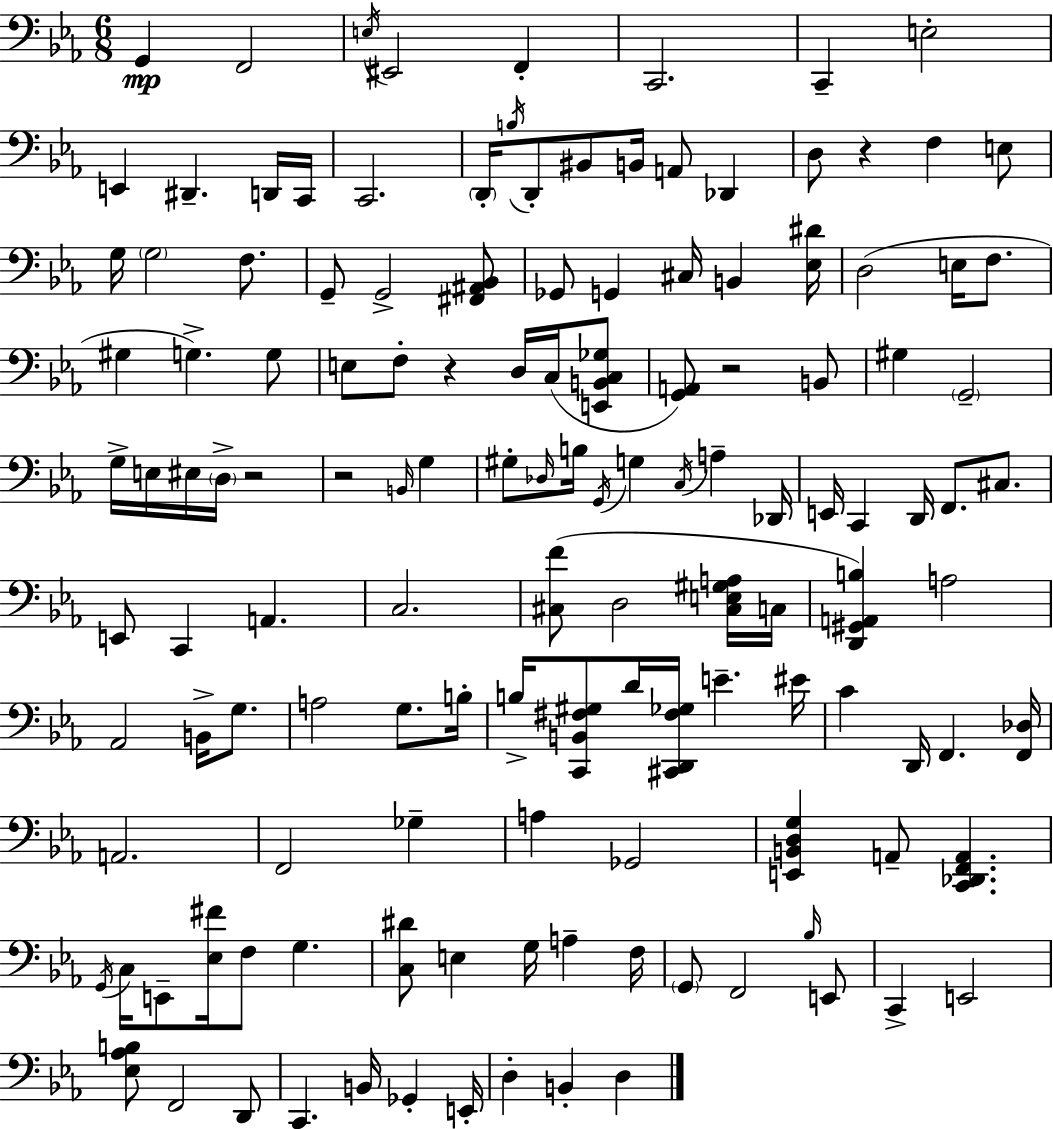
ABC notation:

X:1
T:
M:6/8
L:1/8
K:Eb clef=bass
!mp!G,,2 F,,4 | {/=E,/2} ^E,,4 .F,,2 | C,,6 | !tenuto!C,,2 .=E,4 |
=E,,2 !tenuto!^D,,3 =D,,/2 C,,/2 | C,,6 | .D,,/2 {/=B,/2} .D,, ^B,, =B,,/2 =A,, _D,,2 | D, z2 F,2 =E, |
G,/2 G,4 F,3/2 | !tenuto!G,, !accent!G,,4 [^F,,^A,,B,,] | _G,, =G,,2 ^C,/2 =B,,2 [E,^D]/2 | (D,4 =E,/2 F,3/2 |
^G,2 !accent!=G,3) =G, | =E, .F, z2 D,/2 (C,/2 [=E,,=B,,C,_G,] | [G,,=A,,]) z4 =B,, | ^G,2 !tenuto!=G,,4 |
!accent!G,/2 =E,/2 ^E,/2 !accent!D,/2 z4 | z4 {=B,,/2} G,2 | .^G, {_D,/2} =B,/2 {/=G,,/2} =G,2 {/C,/2} !tenuto!=A,2 _D,,/2 | =E,,/2 C,,2 D,,/2 F,,3/2 ^C,3/2 |
=E,, C,,2 =A,,3 | C,6 | ([^C,F] D,4 [^C,=E,^G,=A,]/2 =C,/2 | [D,,^G,,=A,,=B,]2) =A,4 |
A,,4 !accent!=B,,/2 G,3/2 | =A,4 G,3/2 .=B,/2 | !accent!=B,/2 [C,,=B,,^F,^G,] D/2 [^C,,D,,^F,_G,]/2 !tenuto!=E3 ^E/2 | C2 D,,/2 F,,3 [F,,_D,]/2 |
=A,,6 | F,,4 !tenuto!_G,2 | =A,2 _G,,4 | [=E,,=B,,D,G,]2 !tenuto!=A,, [C,,_D,,F,,=A,,]3 |
{/G,,/2} C,/2 !tenuto!=E,, [_E,^F]/2 =F, G,3 | [C,^D] =E,2 G,/2 !tenuto!=A,2 F,/2 | G,, F,,4 {B,/2} =E,, | !accent!C,,2 =E,,4 |
[E,A,=B,] F,,4 D,, | C,,3 =B,,/2 ._G,,2 .=E,,/2 | .D,2 .=B,,2 D,2 |]